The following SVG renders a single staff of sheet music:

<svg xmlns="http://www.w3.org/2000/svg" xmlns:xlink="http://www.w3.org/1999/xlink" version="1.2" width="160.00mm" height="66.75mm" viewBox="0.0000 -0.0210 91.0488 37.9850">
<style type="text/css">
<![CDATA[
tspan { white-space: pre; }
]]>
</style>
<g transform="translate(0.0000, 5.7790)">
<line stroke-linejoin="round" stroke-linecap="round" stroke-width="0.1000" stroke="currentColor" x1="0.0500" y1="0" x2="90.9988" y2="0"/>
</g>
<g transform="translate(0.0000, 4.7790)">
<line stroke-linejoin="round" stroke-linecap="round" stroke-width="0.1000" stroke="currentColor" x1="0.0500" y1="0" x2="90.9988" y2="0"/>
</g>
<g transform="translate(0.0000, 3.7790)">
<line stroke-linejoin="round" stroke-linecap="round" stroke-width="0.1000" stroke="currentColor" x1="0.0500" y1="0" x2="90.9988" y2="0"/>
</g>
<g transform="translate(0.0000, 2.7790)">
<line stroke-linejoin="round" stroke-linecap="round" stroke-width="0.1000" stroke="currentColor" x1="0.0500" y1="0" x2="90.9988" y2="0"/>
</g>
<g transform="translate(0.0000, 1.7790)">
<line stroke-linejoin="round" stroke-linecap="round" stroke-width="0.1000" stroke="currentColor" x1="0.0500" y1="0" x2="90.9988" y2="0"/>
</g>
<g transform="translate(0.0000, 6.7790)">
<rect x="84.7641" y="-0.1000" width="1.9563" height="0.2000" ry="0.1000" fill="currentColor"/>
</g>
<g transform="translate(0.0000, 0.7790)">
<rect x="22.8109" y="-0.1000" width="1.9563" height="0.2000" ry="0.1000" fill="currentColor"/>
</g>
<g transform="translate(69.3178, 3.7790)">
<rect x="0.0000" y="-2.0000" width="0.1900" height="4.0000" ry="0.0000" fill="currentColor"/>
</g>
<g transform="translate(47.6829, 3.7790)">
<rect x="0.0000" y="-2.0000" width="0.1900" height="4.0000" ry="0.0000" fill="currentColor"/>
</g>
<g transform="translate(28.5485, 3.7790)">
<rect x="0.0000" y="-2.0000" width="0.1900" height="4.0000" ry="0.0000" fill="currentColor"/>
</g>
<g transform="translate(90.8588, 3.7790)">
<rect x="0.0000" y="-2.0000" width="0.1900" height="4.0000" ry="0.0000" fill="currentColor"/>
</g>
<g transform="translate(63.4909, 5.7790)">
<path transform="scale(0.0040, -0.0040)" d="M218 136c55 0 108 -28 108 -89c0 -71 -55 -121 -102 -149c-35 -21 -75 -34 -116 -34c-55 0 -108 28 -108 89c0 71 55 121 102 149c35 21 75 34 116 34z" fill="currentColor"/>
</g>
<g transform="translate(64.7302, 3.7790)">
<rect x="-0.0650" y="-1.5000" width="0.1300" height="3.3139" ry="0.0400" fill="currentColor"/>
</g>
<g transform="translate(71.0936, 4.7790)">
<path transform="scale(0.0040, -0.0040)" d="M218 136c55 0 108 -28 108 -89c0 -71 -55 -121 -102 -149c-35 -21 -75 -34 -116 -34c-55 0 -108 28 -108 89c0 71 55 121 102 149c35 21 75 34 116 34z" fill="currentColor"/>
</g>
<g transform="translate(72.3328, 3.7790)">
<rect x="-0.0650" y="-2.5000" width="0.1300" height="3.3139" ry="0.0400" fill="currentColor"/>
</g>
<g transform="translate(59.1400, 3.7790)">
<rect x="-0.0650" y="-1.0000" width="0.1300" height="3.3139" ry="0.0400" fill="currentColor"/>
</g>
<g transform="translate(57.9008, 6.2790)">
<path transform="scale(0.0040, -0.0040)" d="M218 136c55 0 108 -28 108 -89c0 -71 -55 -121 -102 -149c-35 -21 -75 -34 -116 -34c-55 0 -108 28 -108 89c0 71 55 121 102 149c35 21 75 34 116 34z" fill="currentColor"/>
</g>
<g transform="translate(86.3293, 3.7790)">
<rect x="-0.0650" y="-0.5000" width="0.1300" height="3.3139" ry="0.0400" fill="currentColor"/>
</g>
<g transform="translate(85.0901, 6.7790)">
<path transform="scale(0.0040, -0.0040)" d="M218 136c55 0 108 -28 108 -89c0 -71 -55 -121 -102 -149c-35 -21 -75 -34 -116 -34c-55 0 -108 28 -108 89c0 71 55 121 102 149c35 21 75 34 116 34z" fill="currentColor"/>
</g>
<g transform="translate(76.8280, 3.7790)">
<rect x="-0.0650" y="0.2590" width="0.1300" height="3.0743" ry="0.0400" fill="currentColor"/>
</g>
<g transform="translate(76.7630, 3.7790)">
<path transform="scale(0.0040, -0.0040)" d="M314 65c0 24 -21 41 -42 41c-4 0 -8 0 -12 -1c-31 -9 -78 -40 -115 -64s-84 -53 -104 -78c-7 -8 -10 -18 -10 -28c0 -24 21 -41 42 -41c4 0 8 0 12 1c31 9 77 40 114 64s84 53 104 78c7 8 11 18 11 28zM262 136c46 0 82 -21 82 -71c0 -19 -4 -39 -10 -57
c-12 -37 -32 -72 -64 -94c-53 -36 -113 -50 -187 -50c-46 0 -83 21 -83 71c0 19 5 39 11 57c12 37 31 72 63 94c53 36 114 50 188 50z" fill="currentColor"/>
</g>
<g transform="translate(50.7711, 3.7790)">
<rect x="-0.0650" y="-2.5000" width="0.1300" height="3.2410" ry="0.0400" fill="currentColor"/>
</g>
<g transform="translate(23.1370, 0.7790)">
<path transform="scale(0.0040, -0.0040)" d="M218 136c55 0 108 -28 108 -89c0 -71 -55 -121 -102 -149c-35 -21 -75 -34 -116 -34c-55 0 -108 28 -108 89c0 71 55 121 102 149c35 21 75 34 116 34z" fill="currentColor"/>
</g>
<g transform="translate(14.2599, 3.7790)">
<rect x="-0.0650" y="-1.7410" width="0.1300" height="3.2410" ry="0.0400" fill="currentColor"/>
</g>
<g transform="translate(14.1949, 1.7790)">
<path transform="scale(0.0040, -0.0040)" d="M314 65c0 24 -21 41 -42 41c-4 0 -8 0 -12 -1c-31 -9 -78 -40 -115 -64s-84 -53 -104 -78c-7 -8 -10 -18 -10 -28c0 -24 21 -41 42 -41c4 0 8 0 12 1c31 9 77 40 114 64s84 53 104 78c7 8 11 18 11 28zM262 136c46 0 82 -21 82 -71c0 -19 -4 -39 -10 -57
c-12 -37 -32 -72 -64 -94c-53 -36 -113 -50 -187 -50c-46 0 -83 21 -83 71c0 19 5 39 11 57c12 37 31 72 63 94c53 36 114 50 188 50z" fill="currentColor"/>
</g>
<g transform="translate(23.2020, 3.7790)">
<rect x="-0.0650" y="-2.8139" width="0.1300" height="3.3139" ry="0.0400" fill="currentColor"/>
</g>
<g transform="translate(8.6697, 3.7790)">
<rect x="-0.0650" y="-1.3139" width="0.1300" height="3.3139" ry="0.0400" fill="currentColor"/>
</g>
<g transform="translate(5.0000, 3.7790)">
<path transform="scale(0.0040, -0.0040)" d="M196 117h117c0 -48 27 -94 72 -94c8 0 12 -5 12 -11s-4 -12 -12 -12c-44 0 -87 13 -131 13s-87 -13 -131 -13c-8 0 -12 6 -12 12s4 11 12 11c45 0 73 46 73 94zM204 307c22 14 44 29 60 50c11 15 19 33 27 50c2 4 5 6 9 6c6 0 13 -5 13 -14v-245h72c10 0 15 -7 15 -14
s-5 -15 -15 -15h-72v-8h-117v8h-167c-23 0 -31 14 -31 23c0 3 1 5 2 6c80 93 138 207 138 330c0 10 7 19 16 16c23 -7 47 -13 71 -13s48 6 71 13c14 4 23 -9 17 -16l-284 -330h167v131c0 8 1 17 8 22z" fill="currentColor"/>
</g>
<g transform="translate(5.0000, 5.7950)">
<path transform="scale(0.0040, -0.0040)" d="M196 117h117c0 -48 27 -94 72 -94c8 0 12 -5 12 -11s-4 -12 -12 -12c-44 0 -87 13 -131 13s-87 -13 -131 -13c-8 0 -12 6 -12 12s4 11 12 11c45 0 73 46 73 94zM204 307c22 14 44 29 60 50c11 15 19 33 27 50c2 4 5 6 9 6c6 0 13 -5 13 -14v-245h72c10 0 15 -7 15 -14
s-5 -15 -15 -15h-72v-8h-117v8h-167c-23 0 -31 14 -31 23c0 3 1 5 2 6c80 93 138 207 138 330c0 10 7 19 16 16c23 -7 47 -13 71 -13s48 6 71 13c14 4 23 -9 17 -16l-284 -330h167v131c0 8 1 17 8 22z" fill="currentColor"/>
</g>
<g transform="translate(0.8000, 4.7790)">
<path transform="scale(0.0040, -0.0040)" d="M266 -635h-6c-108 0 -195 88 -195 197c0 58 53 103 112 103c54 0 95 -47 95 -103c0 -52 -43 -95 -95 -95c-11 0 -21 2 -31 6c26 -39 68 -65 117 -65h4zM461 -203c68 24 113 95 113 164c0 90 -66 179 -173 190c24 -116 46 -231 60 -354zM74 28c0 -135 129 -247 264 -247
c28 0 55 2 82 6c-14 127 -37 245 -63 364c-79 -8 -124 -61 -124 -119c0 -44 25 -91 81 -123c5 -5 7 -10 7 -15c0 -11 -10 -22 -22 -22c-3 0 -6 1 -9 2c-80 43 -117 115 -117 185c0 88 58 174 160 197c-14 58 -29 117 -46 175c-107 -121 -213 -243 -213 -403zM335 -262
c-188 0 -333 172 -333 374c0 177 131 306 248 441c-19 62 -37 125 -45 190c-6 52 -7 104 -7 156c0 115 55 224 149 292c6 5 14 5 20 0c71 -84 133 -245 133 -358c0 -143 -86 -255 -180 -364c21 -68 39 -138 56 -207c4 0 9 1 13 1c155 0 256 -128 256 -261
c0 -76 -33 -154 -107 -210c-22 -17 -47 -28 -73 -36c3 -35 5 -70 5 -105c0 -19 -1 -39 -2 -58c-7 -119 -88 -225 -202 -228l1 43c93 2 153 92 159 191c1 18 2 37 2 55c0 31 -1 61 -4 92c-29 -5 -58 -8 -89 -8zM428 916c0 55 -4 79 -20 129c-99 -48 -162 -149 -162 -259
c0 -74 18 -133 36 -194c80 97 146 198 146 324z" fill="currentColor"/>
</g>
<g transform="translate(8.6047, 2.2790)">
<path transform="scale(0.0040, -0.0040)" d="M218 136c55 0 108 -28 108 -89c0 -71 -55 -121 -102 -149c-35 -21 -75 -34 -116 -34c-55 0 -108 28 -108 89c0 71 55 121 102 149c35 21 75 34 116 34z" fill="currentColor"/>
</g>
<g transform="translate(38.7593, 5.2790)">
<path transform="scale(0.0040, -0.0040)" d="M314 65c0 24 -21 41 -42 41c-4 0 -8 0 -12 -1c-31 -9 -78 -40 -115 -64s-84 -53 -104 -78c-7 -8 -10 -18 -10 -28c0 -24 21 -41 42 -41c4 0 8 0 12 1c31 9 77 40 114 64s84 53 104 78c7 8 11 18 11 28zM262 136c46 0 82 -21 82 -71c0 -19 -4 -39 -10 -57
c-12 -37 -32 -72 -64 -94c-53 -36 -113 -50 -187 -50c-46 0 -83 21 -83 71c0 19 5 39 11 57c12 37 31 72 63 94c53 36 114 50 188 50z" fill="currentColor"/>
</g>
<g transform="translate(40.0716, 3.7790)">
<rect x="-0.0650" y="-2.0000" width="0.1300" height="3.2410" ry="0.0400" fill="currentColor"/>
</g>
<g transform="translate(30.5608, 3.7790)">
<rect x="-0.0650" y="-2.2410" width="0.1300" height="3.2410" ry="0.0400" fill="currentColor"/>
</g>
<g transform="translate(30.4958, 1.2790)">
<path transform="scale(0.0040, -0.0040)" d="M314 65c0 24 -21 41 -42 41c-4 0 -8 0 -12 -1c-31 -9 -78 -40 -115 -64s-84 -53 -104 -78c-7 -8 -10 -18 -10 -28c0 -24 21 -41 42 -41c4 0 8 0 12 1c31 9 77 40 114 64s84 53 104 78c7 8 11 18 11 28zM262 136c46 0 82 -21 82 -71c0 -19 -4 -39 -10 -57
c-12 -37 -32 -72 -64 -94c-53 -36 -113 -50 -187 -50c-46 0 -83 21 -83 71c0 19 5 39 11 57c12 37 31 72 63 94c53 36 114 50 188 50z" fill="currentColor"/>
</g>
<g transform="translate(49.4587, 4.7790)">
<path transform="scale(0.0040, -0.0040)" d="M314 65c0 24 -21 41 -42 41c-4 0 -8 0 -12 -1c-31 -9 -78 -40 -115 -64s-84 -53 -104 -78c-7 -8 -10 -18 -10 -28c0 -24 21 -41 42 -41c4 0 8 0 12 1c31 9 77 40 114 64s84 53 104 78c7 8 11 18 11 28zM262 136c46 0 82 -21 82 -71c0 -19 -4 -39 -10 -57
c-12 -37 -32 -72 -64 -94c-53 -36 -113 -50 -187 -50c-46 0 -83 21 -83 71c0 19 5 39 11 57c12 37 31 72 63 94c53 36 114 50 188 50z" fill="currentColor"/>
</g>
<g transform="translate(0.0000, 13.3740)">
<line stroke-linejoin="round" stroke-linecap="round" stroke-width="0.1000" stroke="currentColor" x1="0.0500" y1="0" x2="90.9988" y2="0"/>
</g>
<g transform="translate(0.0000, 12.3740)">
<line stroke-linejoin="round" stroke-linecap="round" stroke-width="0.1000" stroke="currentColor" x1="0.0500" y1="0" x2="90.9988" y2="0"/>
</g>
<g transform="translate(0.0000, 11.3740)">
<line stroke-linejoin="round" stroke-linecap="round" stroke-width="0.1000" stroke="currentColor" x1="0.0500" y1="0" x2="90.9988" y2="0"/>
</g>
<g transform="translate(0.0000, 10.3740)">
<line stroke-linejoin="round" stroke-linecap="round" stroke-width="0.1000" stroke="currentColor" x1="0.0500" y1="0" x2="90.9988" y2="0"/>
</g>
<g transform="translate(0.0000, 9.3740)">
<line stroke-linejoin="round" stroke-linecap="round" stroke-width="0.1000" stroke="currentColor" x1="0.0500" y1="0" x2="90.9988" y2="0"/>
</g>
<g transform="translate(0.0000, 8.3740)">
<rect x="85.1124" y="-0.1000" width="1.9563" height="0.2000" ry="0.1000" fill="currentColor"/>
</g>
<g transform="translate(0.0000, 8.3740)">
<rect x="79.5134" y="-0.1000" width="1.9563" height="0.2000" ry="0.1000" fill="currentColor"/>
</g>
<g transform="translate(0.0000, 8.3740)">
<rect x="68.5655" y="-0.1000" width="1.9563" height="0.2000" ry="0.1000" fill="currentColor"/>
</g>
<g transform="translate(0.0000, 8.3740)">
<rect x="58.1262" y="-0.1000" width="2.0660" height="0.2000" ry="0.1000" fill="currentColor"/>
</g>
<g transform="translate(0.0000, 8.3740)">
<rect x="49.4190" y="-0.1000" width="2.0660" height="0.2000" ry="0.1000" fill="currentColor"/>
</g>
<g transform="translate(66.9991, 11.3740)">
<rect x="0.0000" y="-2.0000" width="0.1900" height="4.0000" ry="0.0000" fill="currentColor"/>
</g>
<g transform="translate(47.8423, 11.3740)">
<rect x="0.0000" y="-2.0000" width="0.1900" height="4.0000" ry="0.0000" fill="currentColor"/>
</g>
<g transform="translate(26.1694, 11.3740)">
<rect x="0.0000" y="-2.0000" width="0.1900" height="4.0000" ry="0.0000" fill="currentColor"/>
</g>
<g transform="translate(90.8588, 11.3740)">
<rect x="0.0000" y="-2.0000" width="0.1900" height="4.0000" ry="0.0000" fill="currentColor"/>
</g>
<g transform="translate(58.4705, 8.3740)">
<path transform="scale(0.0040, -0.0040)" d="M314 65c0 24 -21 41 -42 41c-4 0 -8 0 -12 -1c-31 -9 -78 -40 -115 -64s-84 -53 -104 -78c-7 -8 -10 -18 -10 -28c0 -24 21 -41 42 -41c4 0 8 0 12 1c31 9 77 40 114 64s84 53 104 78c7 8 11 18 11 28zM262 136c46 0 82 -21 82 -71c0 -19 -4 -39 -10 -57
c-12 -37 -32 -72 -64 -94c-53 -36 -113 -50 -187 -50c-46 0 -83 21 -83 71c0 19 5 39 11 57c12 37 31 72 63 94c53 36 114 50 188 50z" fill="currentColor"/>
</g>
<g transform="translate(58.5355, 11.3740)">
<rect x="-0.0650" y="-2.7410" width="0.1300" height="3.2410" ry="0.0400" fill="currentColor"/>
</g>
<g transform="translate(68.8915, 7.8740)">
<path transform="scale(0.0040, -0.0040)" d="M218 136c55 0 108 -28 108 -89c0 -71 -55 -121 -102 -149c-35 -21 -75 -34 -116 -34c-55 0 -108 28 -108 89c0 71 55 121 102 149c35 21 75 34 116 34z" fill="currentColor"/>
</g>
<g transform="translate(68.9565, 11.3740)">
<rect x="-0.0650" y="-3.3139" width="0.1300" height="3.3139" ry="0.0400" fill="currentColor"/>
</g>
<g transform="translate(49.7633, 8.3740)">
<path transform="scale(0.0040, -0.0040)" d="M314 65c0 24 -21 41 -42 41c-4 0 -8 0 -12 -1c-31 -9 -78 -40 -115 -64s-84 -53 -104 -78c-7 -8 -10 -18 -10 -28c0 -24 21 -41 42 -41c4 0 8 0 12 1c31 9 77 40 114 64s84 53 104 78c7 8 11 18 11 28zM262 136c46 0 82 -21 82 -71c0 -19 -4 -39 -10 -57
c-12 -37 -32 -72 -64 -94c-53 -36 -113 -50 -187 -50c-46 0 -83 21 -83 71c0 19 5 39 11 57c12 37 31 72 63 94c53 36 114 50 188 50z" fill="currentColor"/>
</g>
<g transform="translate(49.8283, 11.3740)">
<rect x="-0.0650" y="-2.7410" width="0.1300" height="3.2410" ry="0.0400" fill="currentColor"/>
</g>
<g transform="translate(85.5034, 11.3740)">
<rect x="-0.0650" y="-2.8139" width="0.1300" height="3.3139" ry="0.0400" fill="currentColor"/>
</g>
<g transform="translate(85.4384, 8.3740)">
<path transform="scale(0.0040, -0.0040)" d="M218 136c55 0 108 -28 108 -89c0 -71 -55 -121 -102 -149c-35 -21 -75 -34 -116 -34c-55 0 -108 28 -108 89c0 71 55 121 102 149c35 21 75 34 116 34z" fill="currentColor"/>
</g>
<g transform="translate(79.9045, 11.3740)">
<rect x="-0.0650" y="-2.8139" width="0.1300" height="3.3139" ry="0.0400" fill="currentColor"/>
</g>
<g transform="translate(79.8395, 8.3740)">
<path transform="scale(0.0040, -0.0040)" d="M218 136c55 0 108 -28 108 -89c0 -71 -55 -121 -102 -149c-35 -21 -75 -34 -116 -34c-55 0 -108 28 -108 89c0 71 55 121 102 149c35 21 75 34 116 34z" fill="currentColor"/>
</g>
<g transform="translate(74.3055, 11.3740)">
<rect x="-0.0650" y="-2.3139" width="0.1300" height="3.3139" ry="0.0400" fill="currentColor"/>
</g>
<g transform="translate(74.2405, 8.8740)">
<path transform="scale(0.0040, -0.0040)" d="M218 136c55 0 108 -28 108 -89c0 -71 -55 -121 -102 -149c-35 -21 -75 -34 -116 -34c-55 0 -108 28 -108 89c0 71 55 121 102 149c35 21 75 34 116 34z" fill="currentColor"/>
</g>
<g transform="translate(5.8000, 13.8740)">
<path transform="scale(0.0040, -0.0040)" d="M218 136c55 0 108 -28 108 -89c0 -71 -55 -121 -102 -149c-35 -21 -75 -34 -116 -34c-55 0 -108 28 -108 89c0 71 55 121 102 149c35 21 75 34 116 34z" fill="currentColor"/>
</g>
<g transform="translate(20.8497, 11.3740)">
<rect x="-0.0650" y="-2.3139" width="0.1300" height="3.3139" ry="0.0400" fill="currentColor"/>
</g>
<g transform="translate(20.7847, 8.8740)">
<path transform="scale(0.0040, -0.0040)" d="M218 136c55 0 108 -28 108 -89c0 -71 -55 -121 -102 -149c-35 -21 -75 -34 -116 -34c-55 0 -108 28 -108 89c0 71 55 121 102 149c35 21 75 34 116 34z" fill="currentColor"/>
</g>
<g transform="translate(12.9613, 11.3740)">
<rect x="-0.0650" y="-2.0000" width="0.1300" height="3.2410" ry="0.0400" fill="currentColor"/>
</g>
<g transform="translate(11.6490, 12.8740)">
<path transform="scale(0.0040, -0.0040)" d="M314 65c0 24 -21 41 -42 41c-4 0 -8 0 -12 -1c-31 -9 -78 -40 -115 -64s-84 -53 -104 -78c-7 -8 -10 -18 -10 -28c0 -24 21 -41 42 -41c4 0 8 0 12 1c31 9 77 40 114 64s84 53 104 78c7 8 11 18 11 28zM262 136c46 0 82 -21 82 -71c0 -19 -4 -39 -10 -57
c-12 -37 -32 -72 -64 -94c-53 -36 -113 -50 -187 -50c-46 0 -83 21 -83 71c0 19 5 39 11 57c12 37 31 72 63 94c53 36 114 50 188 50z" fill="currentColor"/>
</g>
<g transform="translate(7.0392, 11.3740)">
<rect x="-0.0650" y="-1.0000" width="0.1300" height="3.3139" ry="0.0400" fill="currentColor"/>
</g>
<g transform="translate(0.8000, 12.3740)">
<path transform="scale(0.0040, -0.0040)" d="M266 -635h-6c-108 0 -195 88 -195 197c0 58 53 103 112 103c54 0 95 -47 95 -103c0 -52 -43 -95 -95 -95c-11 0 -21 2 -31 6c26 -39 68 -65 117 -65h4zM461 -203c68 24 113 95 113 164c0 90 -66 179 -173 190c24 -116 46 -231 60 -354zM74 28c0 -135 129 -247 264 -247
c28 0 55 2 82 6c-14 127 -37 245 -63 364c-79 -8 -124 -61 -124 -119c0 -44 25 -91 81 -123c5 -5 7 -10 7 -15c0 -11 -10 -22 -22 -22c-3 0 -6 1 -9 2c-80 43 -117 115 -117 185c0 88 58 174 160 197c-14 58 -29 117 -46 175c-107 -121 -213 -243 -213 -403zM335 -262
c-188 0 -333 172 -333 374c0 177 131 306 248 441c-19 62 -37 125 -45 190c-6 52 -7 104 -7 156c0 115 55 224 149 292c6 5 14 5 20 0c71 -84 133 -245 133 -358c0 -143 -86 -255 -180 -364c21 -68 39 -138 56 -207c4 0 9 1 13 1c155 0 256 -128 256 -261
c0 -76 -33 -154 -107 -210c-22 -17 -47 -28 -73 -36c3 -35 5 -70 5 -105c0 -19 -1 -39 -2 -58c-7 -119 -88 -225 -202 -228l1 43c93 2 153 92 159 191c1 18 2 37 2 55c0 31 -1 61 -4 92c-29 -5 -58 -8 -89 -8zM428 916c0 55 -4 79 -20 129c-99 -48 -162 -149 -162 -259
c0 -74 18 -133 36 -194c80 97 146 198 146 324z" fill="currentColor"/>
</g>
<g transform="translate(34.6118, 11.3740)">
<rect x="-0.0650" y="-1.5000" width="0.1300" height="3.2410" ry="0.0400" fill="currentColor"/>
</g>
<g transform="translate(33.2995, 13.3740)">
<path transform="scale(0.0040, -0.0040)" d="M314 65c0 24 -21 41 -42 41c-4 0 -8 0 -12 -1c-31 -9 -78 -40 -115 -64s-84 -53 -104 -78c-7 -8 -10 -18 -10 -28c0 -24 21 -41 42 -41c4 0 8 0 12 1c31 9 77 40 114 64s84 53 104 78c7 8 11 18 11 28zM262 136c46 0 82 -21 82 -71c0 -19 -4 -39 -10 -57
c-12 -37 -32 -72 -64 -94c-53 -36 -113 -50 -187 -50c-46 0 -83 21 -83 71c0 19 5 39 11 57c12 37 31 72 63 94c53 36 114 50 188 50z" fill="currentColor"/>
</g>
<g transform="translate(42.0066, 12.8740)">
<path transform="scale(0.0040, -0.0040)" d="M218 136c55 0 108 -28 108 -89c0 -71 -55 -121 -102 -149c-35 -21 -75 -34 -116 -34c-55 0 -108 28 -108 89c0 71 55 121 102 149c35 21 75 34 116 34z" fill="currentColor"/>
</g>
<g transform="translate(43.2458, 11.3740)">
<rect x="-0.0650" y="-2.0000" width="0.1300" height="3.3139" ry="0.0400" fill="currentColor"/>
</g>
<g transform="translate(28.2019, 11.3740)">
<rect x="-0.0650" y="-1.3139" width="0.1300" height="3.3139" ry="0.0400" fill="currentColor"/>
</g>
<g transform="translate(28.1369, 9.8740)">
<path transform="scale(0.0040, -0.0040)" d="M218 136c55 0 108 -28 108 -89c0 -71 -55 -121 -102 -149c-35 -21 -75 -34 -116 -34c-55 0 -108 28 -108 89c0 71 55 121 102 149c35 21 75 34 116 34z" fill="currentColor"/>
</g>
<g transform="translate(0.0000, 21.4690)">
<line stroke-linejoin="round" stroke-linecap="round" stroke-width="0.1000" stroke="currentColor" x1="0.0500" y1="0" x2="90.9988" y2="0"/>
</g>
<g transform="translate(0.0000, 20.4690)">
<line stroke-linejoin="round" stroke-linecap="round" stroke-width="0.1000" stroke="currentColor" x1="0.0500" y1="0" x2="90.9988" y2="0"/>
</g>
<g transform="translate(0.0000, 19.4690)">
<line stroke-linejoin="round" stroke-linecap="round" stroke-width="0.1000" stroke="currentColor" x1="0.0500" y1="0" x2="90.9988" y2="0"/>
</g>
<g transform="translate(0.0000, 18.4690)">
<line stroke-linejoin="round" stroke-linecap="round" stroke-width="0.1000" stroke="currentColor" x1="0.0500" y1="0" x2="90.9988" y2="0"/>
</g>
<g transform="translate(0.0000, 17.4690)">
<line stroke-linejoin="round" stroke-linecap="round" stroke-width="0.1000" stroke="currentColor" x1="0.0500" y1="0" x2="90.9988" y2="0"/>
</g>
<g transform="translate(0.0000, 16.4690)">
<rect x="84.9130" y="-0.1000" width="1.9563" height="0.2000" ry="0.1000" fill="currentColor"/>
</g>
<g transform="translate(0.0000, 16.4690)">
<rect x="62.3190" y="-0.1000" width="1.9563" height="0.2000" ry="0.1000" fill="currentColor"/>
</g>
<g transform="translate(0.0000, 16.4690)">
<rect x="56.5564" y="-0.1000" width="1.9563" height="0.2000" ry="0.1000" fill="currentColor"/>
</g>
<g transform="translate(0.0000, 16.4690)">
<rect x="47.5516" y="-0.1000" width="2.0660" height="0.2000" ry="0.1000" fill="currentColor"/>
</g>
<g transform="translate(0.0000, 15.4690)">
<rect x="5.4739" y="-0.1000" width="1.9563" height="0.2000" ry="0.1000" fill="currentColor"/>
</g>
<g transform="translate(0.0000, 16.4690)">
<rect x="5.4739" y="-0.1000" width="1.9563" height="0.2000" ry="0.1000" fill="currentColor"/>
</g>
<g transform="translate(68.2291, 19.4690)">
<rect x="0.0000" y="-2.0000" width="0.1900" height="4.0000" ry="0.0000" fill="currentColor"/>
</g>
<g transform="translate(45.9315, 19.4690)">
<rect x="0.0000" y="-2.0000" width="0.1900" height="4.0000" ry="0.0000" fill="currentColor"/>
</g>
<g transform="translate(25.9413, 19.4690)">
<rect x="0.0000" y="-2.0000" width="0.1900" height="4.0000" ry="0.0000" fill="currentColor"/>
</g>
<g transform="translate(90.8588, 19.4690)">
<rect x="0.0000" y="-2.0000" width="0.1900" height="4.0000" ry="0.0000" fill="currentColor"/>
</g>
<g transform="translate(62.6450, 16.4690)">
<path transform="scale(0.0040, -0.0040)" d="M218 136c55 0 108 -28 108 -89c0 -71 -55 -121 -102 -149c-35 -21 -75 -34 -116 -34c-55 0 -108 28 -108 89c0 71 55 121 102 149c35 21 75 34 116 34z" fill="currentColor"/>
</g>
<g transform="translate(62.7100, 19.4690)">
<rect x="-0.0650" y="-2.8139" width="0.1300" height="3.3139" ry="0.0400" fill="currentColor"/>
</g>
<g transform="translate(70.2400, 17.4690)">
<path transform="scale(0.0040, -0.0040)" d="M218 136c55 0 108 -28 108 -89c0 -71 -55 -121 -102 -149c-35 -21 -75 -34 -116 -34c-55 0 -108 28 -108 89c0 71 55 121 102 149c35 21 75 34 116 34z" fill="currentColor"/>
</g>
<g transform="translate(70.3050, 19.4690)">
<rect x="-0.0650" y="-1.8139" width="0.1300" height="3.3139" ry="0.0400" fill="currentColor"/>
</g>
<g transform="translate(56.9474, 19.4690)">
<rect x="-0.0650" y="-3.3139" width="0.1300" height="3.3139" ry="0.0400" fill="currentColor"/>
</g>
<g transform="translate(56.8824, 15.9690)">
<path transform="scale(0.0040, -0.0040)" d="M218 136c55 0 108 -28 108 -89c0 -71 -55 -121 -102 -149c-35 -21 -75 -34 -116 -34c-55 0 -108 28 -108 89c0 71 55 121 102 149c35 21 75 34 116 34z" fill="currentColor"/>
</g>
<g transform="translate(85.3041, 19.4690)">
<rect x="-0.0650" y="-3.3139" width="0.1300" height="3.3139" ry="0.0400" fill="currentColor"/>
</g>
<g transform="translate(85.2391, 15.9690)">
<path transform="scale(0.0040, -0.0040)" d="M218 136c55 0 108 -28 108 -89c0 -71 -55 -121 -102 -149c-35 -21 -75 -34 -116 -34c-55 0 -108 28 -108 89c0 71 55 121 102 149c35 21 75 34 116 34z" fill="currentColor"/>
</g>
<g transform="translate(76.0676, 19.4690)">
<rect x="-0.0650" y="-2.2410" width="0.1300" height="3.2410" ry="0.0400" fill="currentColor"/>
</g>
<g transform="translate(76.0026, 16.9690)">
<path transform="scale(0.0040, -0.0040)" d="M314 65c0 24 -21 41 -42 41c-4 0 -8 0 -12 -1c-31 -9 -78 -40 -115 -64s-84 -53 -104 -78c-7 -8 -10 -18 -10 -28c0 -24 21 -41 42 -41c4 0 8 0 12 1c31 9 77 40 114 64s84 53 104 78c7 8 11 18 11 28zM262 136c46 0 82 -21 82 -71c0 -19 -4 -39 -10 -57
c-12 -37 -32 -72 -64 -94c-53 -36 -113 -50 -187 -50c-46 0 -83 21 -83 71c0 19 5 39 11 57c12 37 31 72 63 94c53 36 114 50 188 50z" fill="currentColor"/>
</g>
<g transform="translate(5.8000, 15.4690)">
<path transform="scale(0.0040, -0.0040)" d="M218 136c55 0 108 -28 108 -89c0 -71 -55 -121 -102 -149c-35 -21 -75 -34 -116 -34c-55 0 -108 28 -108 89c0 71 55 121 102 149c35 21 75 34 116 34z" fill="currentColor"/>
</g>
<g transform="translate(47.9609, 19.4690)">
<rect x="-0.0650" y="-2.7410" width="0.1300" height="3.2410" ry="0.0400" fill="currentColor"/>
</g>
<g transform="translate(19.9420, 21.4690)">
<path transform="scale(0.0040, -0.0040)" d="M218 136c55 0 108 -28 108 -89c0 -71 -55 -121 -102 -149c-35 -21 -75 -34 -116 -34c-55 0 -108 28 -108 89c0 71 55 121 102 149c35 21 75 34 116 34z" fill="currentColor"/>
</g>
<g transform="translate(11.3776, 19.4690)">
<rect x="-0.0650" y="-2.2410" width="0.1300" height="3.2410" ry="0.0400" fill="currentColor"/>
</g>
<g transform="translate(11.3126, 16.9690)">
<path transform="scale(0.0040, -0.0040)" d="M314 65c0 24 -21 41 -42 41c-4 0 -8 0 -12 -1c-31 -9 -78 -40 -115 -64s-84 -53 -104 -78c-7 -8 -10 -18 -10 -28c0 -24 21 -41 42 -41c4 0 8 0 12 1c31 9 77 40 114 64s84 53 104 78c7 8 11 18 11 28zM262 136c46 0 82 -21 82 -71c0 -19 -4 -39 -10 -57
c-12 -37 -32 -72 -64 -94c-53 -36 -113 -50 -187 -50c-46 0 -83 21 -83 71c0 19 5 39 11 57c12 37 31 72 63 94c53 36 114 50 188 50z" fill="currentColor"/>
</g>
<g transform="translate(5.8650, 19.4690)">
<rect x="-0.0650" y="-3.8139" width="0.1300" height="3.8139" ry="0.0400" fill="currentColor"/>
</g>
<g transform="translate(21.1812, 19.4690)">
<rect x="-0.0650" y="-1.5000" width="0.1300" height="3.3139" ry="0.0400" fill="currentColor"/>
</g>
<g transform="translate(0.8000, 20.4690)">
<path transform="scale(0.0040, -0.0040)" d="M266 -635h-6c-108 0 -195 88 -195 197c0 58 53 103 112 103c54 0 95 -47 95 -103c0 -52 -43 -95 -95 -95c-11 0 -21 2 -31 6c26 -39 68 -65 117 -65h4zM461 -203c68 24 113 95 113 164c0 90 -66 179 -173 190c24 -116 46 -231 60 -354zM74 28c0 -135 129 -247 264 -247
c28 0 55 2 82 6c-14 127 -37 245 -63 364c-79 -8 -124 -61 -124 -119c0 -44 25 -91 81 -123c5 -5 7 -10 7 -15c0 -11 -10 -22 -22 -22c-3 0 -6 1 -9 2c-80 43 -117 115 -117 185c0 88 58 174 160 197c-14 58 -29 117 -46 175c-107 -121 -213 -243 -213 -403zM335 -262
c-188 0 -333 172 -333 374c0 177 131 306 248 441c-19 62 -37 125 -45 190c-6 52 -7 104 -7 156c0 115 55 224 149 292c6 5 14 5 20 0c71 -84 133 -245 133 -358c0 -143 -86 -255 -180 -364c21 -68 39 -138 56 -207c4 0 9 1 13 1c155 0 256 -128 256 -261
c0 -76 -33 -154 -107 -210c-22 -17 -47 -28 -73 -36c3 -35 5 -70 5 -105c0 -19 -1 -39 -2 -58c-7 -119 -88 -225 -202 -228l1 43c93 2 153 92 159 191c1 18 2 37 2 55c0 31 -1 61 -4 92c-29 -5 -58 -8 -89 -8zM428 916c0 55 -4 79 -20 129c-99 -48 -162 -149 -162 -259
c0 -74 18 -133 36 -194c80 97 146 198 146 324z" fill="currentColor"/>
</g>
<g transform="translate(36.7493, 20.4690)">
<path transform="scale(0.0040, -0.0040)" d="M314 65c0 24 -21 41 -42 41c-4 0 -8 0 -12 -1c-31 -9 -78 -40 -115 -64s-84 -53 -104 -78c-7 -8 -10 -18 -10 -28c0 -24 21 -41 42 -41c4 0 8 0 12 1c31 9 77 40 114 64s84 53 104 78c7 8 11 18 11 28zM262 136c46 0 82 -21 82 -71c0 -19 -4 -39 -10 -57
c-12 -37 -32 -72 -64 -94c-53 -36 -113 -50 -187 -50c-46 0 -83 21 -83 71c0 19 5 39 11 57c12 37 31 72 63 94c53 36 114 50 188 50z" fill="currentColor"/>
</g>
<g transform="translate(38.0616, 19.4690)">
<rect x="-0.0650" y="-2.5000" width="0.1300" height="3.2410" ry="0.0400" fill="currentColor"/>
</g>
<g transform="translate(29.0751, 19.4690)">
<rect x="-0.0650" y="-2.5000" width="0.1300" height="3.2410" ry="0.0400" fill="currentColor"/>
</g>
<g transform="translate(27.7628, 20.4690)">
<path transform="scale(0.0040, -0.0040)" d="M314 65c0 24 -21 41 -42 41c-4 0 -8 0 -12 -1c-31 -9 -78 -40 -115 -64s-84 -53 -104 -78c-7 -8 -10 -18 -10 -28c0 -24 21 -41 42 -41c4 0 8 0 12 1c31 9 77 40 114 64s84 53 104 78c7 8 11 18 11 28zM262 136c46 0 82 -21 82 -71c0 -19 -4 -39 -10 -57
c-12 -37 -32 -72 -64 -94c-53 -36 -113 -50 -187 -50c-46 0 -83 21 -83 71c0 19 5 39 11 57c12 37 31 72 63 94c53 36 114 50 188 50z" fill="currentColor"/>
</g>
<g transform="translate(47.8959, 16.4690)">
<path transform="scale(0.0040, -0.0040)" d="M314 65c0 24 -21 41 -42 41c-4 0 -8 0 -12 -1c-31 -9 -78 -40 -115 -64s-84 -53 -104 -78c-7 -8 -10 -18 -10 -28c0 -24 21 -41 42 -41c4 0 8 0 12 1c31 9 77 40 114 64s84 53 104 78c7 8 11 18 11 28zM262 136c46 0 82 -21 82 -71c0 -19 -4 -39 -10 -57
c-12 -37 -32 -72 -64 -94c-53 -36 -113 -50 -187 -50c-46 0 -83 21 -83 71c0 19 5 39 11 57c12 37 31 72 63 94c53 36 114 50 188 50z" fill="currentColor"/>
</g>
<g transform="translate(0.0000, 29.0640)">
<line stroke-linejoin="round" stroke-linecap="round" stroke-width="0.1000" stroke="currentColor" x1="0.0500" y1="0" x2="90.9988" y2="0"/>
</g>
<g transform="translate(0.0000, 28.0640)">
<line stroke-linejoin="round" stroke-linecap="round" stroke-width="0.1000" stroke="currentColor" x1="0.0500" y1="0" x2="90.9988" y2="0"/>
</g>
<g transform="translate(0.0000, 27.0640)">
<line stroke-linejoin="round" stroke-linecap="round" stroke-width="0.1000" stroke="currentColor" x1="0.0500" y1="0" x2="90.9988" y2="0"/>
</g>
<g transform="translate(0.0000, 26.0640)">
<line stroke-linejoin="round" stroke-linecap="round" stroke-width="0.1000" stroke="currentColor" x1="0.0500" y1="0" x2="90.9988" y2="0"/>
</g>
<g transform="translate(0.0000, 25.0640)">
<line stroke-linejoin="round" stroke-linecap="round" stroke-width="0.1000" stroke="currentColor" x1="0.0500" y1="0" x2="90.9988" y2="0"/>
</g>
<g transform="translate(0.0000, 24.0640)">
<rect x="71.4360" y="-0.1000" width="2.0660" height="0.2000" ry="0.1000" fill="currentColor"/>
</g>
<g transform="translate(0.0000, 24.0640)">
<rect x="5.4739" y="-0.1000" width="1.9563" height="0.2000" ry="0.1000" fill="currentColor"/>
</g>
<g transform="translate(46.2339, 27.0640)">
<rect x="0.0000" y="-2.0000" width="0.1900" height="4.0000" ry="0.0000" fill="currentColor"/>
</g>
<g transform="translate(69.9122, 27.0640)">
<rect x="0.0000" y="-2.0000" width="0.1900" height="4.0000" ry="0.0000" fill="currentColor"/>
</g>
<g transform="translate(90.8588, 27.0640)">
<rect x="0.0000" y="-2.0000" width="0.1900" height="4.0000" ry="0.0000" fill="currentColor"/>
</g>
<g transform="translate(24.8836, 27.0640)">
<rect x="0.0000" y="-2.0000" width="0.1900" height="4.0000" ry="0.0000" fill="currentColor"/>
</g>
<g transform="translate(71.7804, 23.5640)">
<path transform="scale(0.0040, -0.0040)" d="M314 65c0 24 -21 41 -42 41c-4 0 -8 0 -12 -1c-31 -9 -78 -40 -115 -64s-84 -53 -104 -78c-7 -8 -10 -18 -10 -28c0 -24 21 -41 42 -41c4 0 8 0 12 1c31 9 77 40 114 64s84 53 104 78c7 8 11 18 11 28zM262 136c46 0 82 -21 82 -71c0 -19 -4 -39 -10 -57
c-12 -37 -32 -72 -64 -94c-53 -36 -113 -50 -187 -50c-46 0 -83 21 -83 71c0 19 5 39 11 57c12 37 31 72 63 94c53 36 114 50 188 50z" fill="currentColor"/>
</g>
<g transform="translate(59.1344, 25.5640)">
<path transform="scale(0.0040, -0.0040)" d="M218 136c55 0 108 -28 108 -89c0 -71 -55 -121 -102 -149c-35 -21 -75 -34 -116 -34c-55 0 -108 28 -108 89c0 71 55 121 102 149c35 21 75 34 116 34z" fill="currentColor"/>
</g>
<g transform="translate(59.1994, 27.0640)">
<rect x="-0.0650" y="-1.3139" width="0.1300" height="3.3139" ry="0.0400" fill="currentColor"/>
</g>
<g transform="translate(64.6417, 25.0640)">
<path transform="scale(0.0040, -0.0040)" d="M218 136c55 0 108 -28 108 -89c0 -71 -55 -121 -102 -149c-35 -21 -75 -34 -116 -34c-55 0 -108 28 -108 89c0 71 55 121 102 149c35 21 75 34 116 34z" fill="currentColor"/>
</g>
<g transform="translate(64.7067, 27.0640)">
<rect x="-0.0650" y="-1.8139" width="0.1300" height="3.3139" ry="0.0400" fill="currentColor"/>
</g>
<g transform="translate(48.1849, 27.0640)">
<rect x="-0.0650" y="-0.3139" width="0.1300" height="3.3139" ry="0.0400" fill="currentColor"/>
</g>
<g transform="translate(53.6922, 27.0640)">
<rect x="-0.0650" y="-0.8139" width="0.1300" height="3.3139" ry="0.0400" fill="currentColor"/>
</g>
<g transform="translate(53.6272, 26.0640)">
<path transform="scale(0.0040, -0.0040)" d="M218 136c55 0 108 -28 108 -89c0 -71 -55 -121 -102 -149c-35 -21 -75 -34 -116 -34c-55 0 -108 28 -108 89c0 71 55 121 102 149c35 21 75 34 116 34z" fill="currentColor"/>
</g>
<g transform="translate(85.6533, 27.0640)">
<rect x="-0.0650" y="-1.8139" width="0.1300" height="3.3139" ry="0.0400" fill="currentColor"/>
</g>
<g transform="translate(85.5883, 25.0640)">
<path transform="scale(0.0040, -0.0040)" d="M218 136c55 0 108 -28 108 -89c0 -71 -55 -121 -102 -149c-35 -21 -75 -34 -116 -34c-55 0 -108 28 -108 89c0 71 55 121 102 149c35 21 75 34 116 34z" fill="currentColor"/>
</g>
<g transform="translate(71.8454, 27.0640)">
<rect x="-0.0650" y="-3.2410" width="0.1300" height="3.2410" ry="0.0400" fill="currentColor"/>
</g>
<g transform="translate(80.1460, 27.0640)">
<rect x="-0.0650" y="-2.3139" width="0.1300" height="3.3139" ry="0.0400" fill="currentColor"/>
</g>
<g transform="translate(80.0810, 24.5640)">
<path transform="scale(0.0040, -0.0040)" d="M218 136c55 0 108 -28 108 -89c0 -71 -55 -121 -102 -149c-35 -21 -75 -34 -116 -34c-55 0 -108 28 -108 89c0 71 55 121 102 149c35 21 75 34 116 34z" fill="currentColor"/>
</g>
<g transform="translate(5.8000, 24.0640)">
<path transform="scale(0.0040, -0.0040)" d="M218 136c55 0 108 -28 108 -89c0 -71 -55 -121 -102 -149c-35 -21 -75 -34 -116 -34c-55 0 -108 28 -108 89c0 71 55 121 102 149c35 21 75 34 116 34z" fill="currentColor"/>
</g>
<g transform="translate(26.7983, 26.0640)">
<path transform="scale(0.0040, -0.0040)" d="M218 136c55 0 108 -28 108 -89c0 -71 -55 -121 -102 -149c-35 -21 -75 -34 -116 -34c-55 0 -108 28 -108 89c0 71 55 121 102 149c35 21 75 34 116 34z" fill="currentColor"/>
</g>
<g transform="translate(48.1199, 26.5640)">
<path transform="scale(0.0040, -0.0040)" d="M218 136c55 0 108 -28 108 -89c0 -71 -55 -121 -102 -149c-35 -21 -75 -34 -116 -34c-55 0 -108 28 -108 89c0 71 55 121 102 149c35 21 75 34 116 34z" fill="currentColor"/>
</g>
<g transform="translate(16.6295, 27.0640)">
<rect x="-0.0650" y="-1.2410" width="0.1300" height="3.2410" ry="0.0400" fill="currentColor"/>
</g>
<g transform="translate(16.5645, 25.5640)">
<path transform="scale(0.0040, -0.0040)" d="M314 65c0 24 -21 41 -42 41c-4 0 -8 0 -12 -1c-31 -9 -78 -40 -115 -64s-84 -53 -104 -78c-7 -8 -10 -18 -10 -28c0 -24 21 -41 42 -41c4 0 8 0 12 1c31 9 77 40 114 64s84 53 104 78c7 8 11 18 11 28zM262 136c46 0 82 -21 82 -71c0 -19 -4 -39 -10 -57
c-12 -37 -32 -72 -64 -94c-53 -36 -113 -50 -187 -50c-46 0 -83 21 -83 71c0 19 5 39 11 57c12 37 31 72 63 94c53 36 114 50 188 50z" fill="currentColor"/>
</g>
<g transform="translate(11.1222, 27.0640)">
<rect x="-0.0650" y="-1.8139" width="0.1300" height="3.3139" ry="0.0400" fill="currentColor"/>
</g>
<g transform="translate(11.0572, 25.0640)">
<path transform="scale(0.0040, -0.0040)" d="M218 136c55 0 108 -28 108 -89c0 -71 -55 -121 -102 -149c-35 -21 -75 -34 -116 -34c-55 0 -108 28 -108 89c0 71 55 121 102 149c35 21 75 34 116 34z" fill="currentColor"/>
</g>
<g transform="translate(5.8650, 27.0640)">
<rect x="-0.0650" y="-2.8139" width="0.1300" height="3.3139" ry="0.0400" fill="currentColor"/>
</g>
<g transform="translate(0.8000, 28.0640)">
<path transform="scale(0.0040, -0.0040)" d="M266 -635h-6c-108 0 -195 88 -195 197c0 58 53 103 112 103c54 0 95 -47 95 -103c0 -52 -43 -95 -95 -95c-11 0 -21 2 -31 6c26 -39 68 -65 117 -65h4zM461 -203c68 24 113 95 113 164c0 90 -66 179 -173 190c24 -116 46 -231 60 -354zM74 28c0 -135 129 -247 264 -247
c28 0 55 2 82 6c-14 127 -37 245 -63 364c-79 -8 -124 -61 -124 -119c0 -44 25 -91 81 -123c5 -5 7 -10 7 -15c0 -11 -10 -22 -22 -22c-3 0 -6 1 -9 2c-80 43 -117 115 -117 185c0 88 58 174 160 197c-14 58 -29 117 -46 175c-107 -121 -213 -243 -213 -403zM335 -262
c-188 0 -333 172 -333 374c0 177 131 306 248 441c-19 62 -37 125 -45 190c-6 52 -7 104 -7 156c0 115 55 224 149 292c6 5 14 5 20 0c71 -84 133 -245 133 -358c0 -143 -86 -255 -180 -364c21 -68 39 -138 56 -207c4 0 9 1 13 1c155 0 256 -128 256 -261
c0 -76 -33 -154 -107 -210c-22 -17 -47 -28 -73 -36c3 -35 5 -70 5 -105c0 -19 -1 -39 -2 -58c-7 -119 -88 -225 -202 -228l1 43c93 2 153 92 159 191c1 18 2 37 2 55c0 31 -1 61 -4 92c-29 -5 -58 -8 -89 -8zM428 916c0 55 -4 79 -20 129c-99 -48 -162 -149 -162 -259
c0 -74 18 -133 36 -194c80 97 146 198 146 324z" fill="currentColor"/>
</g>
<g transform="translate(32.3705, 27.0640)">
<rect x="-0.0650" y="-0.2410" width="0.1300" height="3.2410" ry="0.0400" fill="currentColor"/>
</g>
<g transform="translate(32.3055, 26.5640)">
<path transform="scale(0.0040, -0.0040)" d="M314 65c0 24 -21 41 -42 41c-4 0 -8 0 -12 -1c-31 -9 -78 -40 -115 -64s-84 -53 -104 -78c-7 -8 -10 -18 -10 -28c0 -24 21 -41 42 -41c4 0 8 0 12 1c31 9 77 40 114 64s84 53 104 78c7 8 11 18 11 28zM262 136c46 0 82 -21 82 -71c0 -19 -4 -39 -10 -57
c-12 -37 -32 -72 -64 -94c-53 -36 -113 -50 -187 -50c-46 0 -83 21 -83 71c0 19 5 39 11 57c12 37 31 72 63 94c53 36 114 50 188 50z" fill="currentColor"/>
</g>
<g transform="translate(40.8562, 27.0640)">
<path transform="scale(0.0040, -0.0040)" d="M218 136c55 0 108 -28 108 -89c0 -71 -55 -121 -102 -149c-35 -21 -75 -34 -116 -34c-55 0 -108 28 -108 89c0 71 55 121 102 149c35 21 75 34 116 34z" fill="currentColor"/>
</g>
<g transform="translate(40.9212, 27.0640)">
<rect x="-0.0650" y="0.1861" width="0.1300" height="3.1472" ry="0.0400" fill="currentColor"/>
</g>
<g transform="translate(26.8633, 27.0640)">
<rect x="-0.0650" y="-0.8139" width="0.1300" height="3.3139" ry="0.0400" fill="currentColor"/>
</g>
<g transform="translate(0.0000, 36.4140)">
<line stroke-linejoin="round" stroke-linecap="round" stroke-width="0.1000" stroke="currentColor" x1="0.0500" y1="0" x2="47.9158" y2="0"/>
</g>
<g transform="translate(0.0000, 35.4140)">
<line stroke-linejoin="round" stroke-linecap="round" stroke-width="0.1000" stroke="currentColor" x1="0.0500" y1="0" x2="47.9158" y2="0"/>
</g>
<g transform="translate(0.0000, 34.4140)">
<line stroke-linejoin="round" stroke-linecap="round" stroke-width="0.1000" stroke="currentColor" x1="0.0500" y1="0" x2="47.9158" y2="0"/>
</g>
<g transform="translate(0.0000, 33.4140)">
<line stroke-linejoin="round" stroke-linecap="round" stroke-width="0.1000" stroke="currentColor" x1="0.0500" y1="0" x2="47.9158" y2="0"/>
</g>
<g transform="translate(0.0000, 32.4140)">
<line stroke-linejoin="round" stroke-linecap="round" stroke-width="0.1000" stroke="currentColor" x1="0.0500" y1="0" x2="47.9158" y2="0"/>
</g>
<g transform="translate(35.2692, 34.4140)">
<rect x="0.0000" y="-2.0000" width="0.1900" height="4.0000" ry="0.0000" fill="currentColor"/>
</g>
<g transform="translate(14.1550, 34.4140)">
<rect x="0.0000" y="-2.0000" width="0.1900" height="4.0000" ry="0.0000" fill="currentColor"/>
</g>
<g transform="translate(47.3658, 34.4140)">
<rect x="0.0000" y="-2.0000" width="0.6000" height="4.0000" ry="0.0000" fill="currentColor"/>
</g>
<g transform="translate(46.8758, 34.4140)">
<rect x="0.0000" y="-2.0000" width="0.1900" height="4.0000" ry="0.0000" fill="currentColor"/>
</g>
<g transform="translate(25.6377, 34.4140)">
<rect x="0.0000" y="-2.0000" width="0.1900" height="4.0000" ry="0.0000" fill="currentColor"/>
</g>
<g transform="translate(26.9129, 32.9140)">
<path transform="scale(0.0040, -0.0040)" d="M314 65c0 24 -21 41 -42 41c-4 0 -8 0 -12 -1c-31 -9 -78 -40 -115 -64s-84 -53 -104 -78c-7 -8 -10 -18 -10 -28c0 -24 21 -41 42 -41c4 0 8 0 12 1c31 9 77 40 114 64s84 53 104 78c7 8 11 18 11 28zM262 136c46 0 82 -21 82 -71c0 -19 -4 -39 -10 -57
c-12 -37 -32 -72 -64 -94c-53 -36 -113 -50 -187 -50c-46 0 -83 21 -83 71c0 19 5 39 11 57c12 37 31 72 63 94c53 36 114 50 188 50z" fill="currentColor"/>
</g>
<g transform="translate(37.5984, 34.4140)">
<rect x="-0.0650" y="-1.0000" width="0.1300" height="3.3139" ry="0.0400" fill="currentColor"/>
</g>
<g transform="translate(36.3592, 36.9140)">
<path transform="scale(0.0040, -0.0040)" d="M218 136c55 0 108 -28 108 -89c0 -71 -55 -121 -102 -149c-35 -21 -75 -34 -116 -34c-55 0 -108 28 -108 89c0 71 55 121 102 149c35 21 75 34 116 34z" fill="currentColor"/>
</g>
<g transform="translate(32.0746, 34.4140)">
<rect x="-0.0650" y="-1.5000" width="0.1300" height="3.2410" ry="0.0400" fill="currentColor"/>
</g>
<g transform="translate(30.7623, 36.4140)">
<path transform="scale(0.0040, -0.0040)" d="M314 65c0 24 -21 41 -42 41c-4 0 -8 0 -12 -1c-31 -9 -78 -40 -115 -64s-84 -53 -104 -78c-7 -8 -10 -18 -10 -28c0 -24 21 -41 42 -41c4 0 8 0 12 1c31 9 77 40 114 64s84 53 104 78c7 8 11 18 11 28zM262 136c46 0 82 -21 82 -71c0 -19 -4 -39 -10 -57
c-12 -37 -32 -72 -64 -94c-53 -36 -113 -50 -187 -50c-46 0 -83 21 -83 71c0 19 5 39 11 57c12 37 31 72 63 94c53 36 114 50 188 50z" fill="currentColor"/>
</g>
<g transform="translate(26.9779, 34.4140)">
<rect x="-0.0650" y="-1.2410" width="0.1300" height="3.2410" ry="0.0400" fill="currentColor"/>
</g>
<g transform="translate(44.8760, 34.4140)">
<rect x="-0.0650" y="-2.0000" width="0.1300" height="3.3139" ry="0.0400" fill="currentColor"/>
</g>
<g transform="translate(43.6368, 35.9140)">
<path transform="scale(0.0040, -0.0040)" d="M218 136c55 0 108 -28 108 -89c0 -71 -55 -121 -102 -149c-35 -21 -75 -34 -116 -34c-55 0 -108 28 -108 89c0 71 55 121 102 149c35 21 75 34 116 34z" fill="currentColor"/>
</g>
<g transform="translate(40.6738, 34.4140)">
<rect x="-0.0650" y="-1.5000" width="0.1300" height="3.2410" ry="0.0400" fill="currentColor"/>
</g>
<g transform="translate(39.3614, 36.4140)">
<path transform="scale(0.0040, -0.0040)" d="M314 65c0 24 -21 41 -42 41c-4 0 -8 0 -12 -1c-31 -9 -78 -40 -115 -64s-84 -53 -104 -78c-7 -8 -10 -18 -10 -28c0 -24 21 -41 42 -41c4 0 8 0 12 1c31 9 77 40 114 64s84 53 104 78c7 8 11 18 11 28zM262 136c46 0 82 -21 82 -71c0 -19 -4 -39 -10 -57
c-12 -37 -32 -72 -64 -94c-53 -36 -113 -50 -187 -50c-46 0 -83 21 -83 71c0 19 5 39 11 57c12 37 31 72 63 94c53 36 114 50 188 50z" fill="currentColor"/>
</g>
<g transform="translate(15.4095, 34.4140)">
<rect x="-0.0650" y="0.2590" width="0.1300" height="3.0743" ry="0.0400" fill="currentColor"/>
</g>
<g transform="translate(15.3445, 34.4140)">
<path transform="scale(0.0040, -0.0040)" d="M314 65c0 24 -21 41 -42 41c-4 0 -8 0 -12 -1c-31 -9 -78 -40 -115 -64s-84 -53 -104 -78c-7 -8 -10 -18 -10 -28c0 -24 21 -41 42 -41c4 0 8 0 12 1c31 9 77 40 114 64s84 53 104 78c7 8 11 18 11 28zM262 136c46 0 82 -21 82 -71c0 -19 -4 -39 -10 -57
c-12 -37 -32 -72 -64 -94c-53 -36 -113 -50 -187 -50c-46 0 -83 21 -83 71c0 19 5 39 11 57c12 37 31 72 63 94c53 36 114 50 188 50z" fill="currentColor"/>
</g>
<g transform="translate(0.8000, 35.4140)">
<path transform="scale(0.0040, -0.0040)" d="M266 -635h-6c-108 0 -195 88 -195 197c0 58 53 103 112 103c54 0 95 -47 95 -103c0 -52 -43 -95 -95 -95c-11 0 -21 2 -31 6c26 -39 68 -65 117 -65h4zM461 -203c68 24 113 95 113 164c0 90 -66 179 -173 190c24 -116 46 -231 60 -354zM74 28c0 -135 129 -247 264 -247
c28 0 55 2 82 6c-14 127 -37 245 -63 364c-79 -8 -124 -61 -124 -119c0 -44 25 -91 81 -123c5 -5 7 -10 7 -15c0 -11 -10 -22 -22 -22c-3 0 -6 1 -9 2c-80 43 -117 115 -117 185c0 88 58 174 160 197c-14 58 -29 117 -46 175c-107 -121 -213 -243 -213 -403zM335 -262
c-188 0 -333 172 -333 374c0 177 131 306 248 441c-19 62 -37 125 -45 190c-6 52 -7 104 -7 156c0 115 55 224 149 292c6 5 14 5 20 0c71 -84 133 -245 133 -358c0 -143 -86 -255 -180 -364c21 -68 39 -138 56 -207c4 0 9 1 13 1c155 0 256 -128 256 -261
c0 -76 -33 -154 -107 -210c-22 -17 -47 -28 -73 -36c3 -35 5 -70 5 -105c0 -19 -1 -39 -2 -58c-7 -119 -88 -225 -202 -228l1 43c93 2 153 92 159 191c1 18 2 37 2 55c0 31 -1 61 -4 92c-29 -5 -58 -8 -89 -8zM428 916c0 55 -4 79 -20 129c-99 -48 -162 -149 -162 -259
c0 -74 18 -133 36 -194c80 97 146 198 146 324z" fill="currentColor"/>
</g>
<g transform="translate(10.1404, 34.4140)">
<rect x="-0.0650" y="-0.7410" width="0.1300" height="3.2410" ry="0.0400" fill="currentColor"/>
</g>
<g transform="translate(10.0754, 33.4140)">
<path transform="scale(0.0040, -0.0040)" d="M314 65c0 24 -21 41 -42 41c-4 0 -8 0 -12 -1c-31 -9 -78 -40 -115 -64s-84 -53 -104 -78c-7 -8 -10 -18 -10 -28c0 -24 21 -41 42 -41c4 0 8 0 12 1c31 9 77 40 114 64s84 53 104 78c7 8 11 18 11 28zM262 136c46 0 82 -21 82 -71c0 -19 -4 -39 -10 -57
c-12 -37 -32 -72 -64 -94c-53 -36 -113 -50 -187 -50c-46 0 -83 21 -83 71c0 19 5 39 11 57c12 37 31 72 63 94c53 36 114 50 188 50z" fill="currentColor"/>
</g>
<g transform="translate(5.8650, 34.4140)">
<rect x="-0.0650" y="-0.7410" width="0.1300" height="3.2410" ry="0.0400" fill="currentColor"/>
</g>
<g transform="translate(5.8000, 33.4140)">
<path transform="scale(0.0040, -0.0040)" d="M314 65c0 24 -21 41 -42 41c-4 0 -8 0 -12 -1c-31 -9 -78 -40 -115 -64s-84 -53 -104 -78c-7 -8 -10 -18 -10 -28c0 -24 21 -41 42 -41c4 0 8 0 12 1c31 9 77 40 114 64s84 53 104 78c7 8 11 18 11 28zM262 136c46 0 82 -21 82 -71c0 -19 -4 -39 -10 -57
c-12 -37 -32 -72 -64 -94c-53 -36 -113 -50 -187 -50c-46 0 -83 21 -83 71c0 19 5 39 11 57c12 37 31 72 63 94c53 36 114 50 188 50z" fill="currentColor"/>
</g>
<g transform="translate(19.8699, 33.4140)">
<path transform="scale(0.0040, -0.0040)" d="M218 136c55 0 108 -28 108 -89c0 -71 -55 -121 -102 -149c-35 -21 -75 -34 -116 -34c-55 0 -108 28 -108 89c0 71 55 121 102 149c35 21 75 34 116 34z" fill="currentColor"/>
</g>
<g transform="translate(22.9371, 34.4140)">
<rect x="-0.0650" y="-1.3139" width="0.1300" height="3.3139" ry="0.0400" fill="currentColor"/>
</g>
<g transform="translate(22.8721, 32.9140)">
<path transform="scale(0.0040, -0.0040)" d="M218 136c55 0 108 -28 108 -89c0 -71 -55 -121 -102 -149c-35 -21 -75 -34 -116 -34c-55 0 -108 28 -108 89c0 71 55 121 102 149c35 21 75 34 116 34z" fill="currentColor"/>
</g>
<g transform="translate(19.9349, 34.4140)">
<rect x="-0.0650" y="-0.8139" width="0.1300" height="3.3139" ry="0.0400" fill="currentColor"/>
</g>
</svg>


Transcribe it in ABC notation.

X:1
T:
M:4/4
L:1/8
K:C
e2 f4 a2 | g4 F4 | G4 D2 E2 | G2 B4 C2 |
D2 F4 g2 | e2 E4 F2 | a4 a4 | b2 g2 a2 a2 |
c'2 g4 E2 | G4 G4 | a4 b2 a2 | f2 g4 b2 |
a2 f2 e4 | d2 c4 B2 | c2 d2 e2 f2 | b4 g2 f2 |
d4 d4 | B4 d2 e2 | e4 E4 | D2 E4 F2 |]